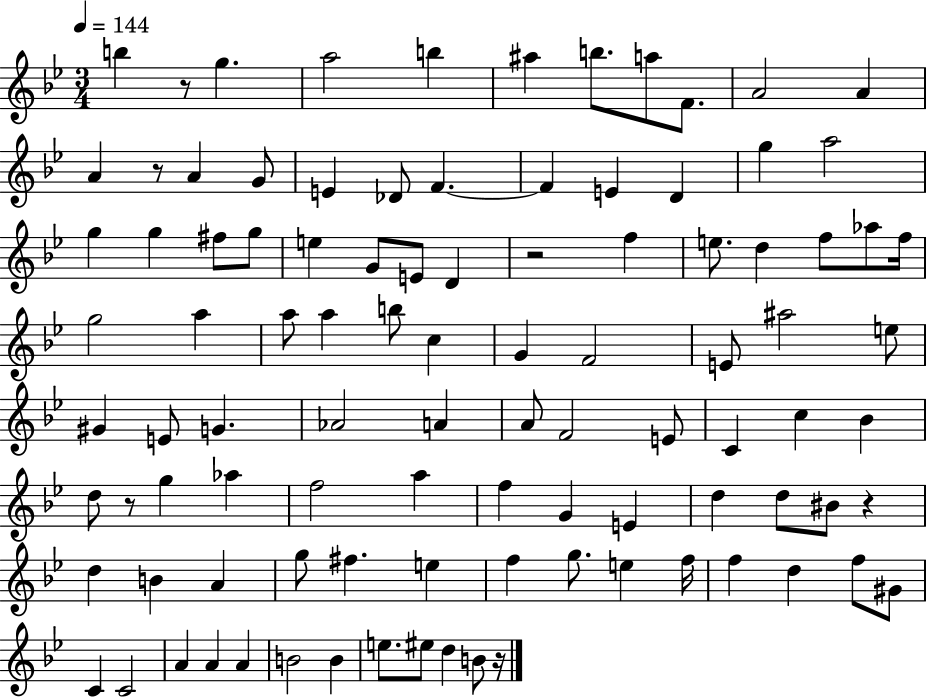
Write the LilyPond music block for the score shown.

{
  \clef treble
  \numericTimeSignature
  \time 3/4
  \key bes \major
  \tempo 4 = 144
  b''4 r8 g''4. | a''2 b''4 | ais''4 b''8. a''8 f'8. | a'2 a'4 | \break a'4 r8 a'4 g'8 | e'4 des'8 f'4.~ | f'4 e'4 d'4 | g''4 a''2 | \break g''4 g''4 fis''8 g''8 | e''4 g'8 e'8 d'4 | r2 f''4 | e''8. d''4 f''8 aes''8 f''16 | \break g''2 a''4 | a''8 a''4 b''8 c''4 | g'4 f'2 | e'8 ais''2 e''8 | \break gis'4 e'8 g'4. | aes'2 a'4 | a'8 f'2 e'8 | c'4 c''4 bes'4 | \break d''8 r8 g''4 aes''4 | f''2 a''4 | f''4 g'4 e'4 | d''4 d''8 bis'8 r4 | \break d''4 b'4 a'4 | g''8 fis''4. e''4 | f''4 g''8. e''4 f''16 | f''4 d''4 f''8 gis'8 | \break c'4 c'2 | a'4 a'4 a'4 | b'2 b'4 | e''8. eis''8 d''4 b'8 r16 | \break \bar "|."
}